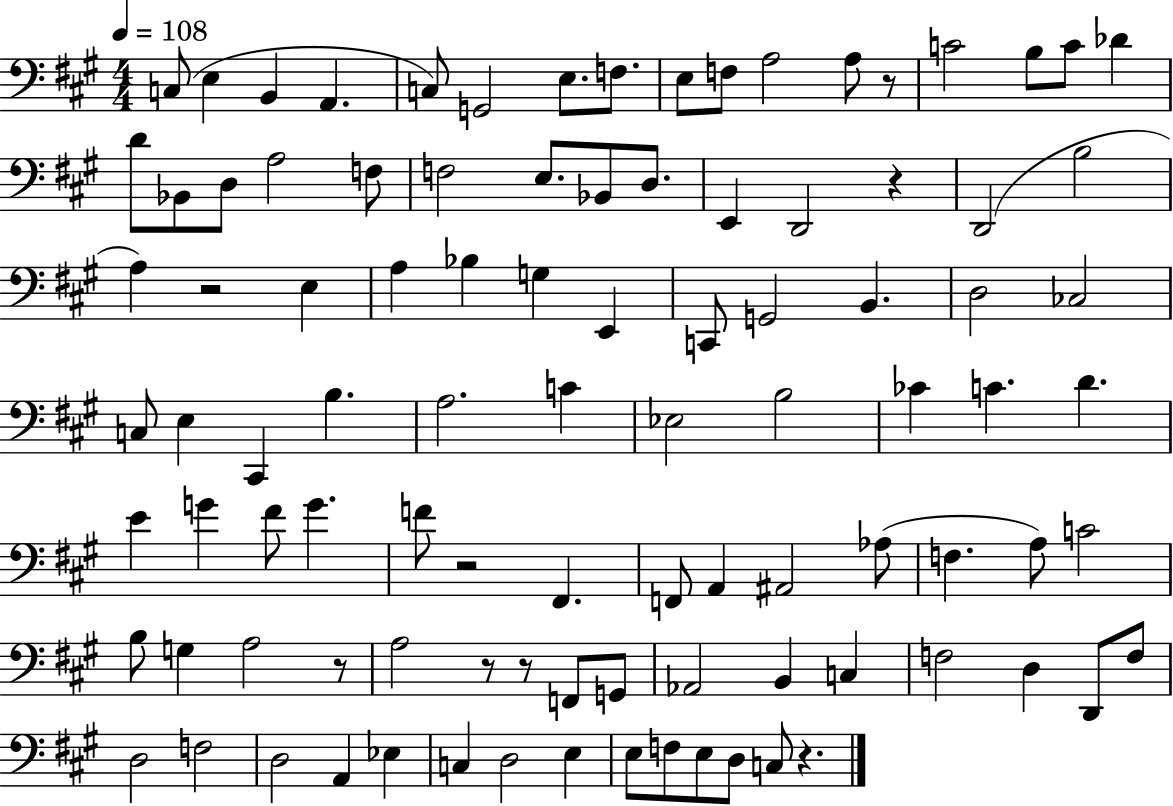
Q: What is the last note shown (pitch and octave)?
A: C3